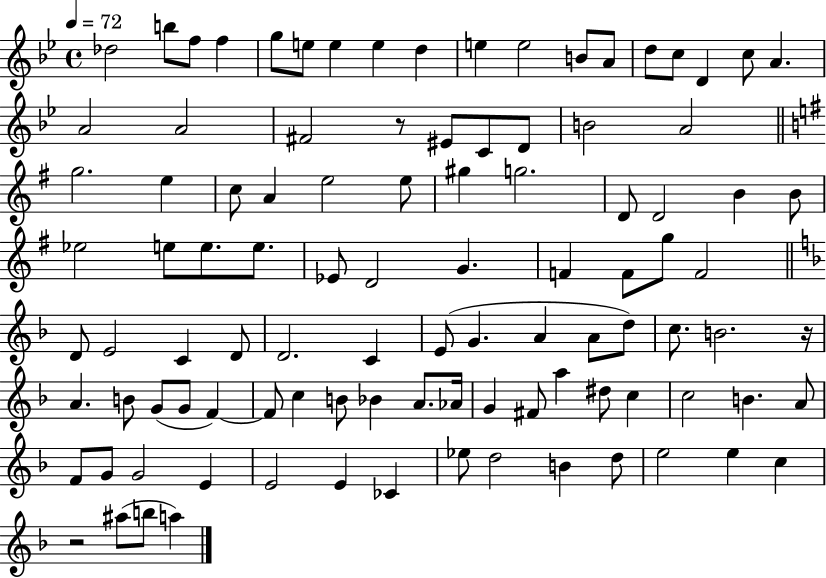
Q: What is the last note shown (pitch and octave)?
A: A5